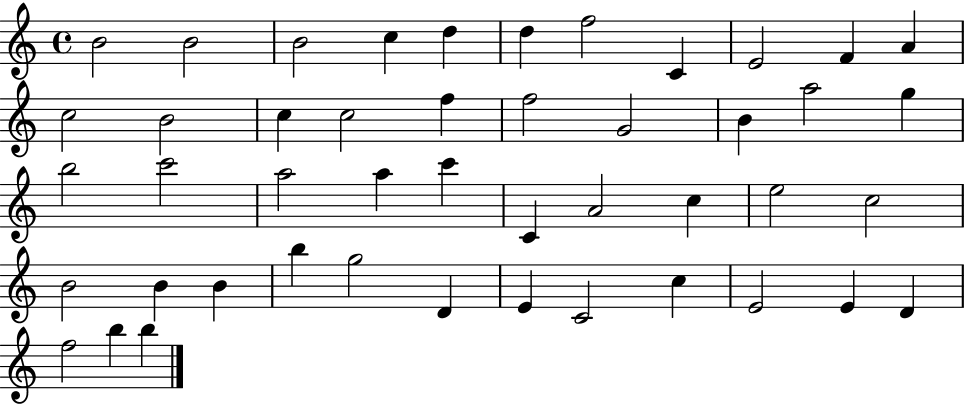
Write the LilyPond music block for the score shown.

{
  \clef treble
  \time 4/4
  \defaultTimeSignature
  \key c \major
  b'2 b'2 | b'2 c''4 d''4 | d''4 f''2 c'4 | e'2 f'4 a'4 | \break c''2 b'2 | c''4 c''2 f''4 | f''2 g'2 | b'4 a''2 g''4 | \break b''2 c'''2 | a''2 a''4 c'''4 | c'4 a'2 c''4 | e''2 c''2 | \break b'2 b'4 b'4 | b''4 g''2 d'4 | e'4 c'2 c''4 | e'2 e'4 d'4 | \break f''2 b''4 b''4 | \bar "|."
}